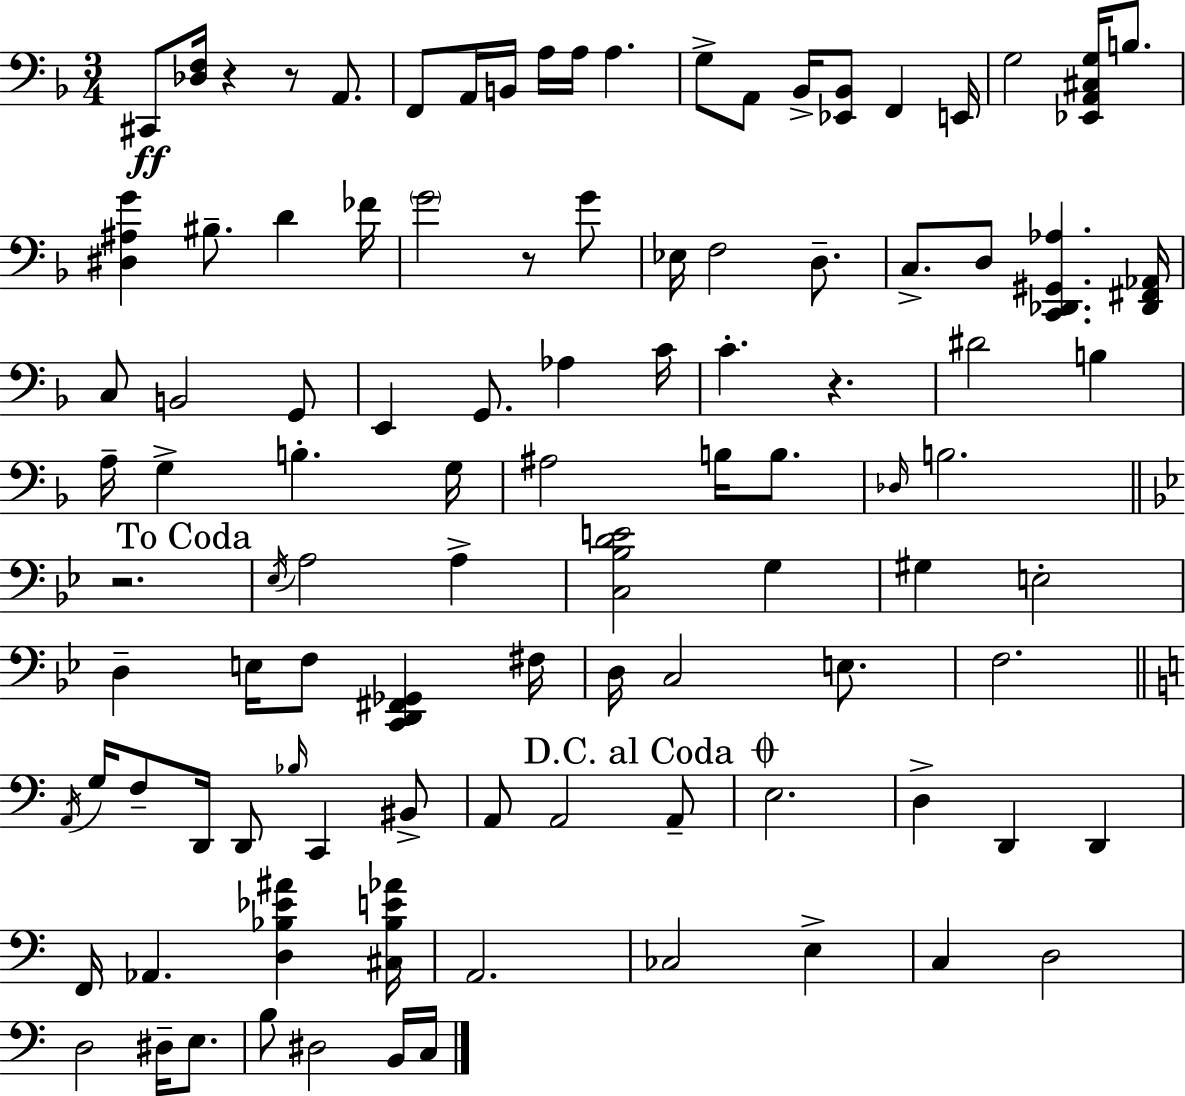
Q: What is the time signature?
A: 3/4